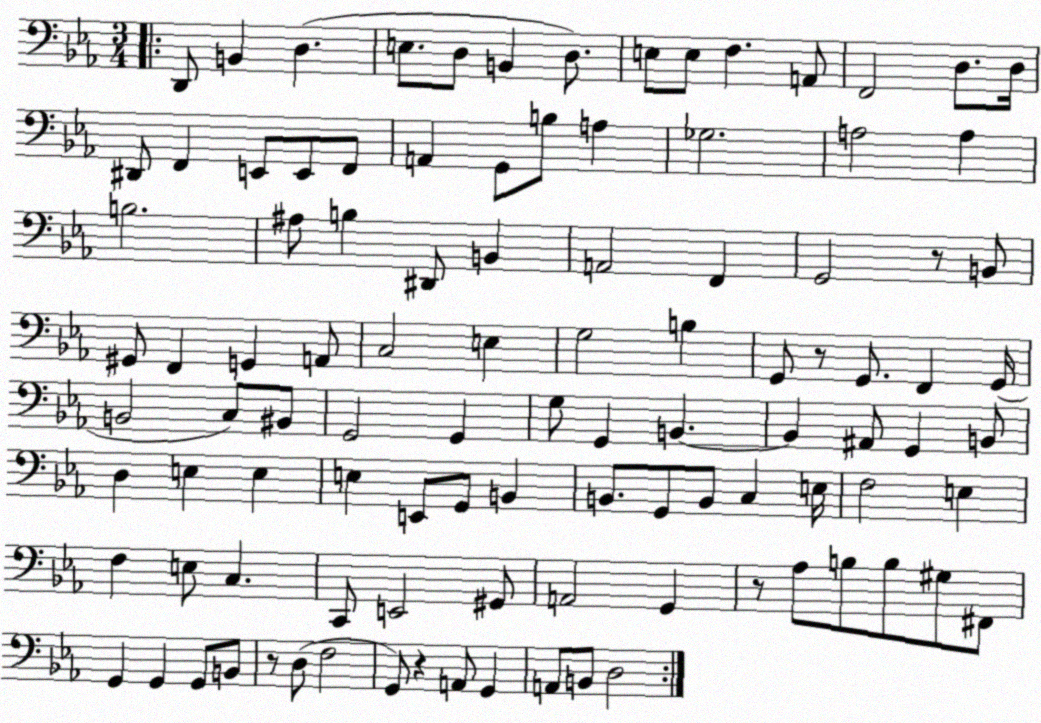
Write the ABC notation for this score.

X:1
T:
M:3/4
L:1/8
K:Eb clef=bass
|: D,, =B,,2 (D,3 | =E,3/2 D, =B,,2 D,3/2) | =E, =E, F,3 =A,, | F,,4 D,3/2 D,/2 |
^D,, F,,2 =E,, =E,, F,, | =A,,2 G,, =B, =A,2 | _G,6 | =A,4 =A,2 |
=B,6 | ^A, =B,2 ^D,, =B,,2 | =A,,4 F,,2 | G,,4 z =B,, |
^G,, F,,2 =G,,2 =A,, | C,4 =E,2 | G,4 =B,2 | G,, z G,,3/2 F,,2 (G,,/2 |
=B,,4 C,) ^B,, | G,,4 G,,2 | G, G,,2 =B,,3- | =B,,2 ^A,, G,,2 =B,, |
D,2 =E,2 =E,2 | =E,2 =E,, G,, =B,,2 | =B,,3/2 G,, =B,, C,2 =E,/2 | F,4 =E,2 |
F,2 =E, C,3 | C,, =E,,4 ^G,, | =A,,4 G,,2 | z A, =B, =B, ^G, ^F,, |
G,,2 G,,2 G,, =B,, | z (D, F,4 | G,,) z2 =A,, G,,2 | =A,, =B,, D,4 :|